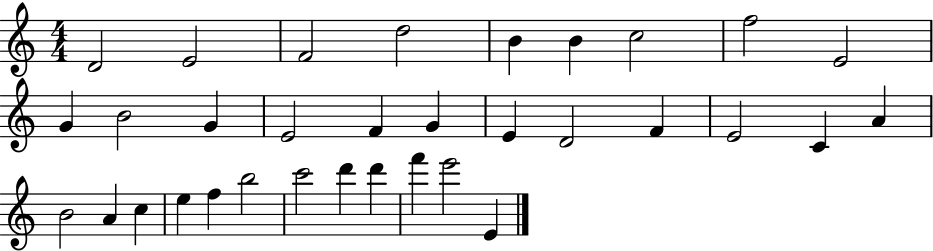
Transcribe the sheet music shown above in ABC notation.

X:1
T:
M:4/4
L:1/8
K:C
D4 E4 | F4 d4 | B2 B2 c4 | f4 E4 |
G2 B4 G2 | E4 F2 G2 | E2 D4 F2 | E4 C2 A2 |
B4 A2 c2 | e2 f2 b4 | c'4 d'2 d'2 | f'2 e'4 E2 |]